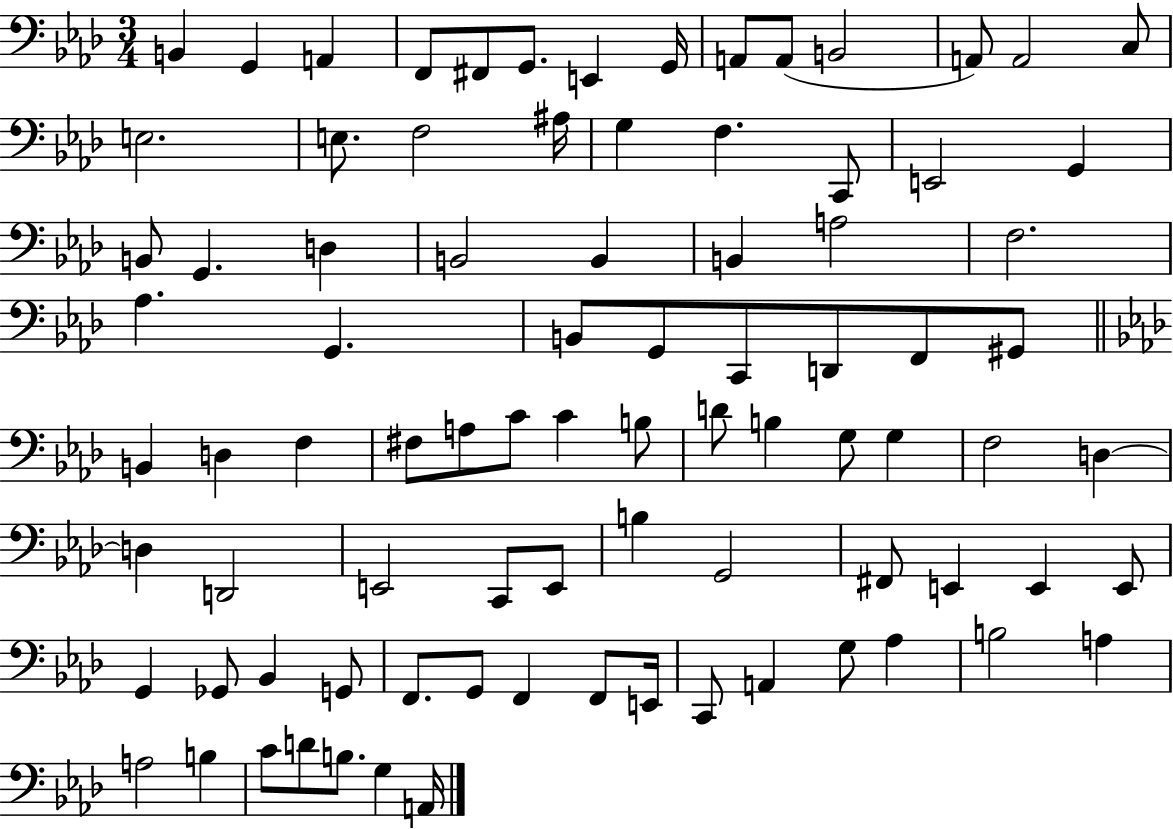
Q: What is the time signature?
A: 3/4